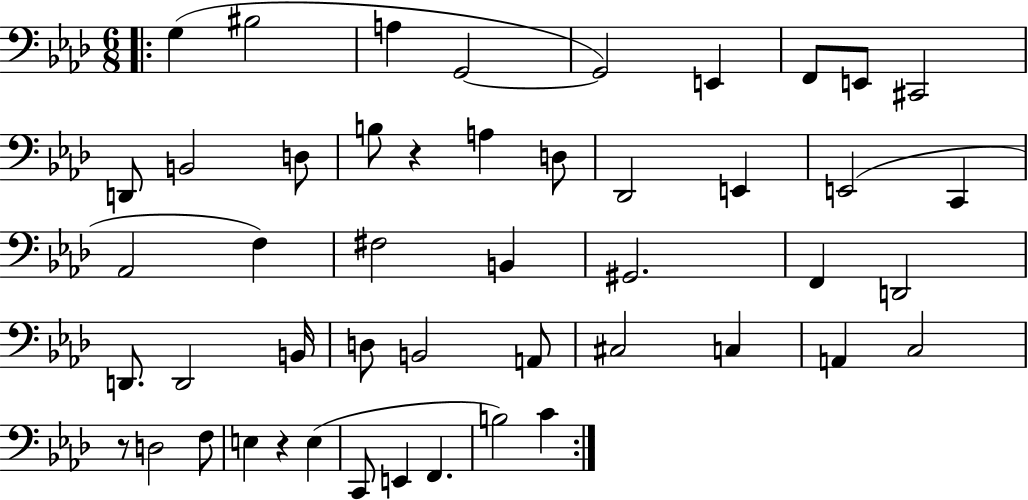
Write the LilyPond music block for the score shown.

{
  \clef bass
  \numericTimeSignature
  \time 6/8
  \key aes \major
  \repeat volta 2 { \bar ".|:" g4( bis2 | a4 g,2~ | g,2) e,4 | f,8 e,8 cis,2 | \break d,8 b,2 d8 | b8 r4 a4 d8 | des,2 e,4 | e,2( c,4 | \break aes,2 f4) | fis2 b,4 | gis,2. | f,4 d,2 | \break d,8. d,2 b,16 | d8 b,2 a,8 | cis2 c4 | a,4 c2 | \break r8 d2 f8 | e4 r4 e4( | c,8 e,4 f,4. | b2) c'4 | \break }
}